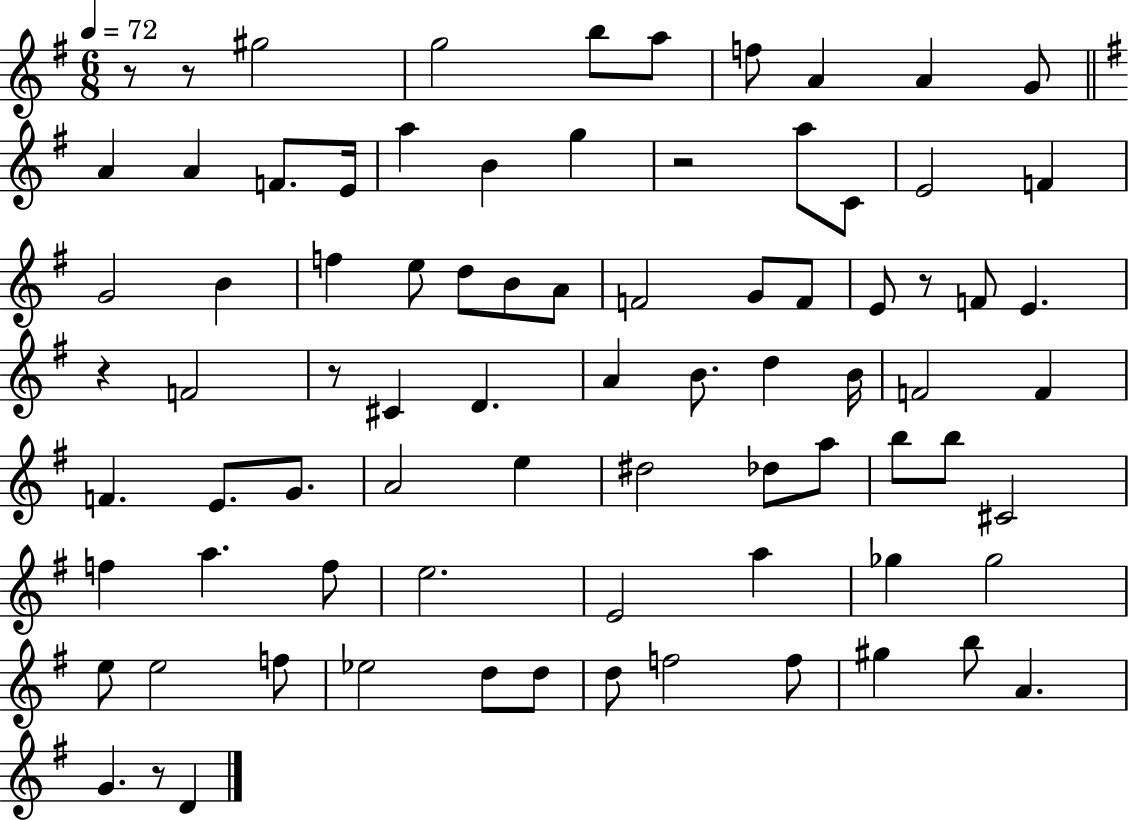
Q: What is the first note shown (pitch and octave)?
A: G#5